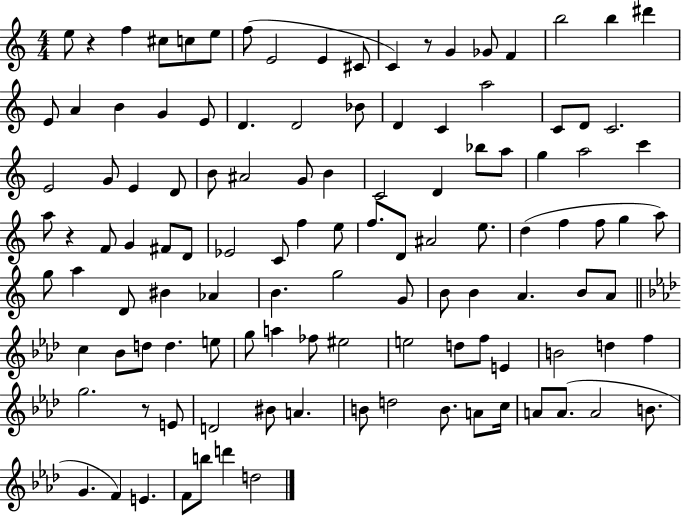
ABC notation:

X:1
T:
M:4/4
L:1/8
K:C
e z2 f2 ^c =c e | (f E4 E2 ^C | C2) z G2 _G F2 | b4 b2 ^d'2 |
E A2 B2 G2 E | D3 D4 _B | D2 C2 a4 | C D C6 |
E4 G E2 D | B ^A4 G B2 | C4 D2 _b a | g2 a4 c'2 |
a z2 F G2 ^F D | _E4 C f2 =e | f3/2 D ^A4 e3/2 | (d2 f2 f g2 a) |
g a2 D ^B2 _A2 | B3 g4 G | B B2 A3 B A ||
K:Ab
c2 B =d =d3 =e | g =a2 _f ^e4 | =e4 =d f =E2 | =B4 =d2 f2 |
g6 z =E | =D4 ^B =A3 | =B =d4 =B3/2 =A c/2 | =A (=A3/2 =A4 =B3/2 |
G3 F2) =E3 | F =b =d'2 =d4 |]